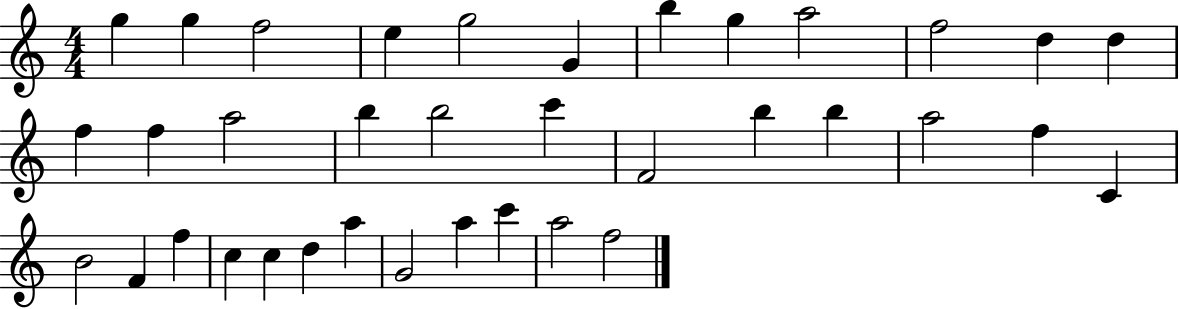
{
  \clef treble
  \numericTimeSignature
  \time 4/4
  \key c \major
  g''4 g''4 f''2 | e''4 g''2 g'4 | b''4 g''4 a''2 | f''2 d''4 d''4 | \break f''4 f''4 a''2 | b''4 b''2 c'''4 | f'2 b''4 b''4 | a''2 f''4 c'4 | \break b'2 f'4 f''4 | c''4 c''4 d''4 a''4 | g'2 a''4 c'''4 | a''2 f''2 | \break \bar "|."
}